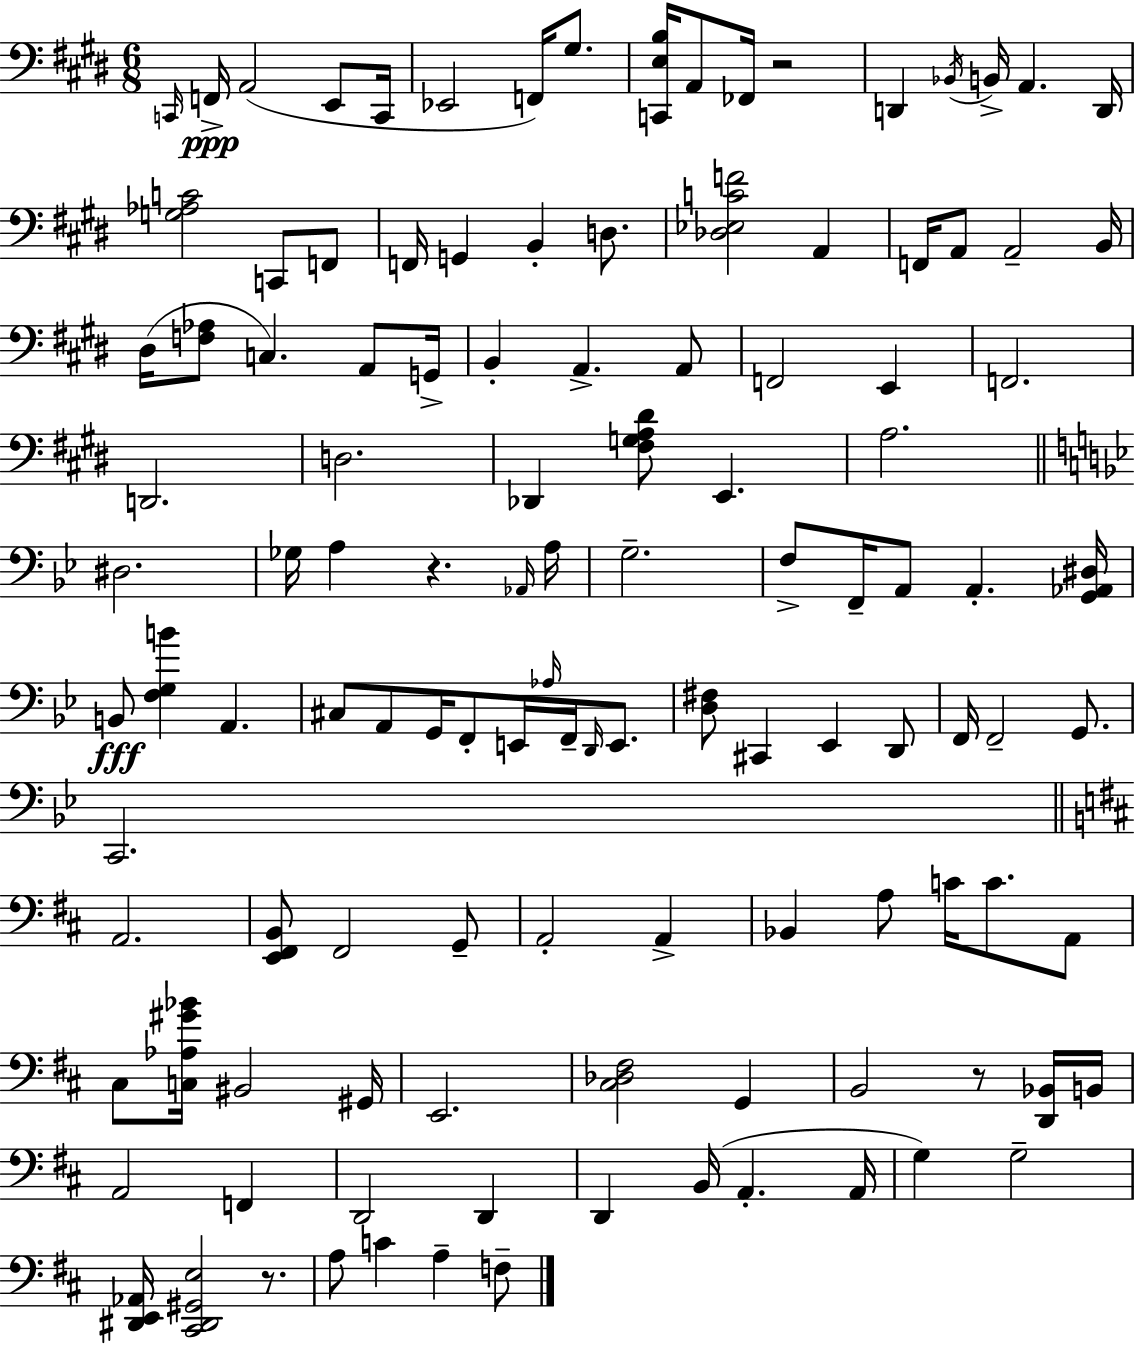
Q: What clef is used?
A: bass